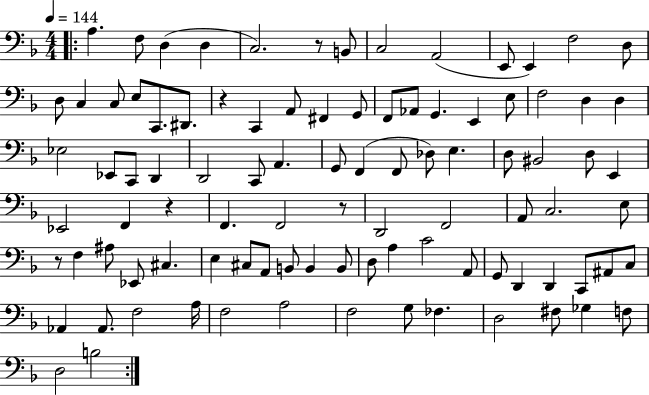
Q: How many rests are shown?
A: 5